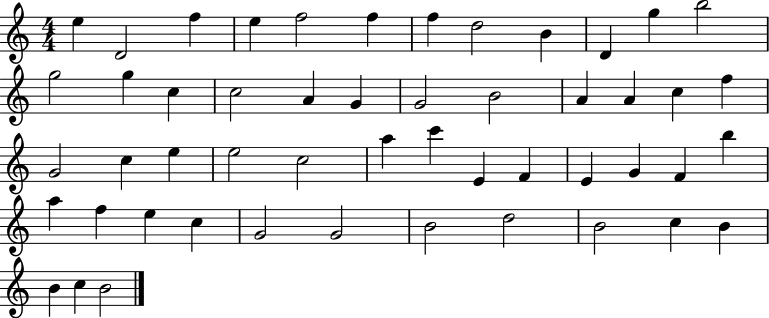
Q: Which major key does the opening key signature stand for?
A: C major